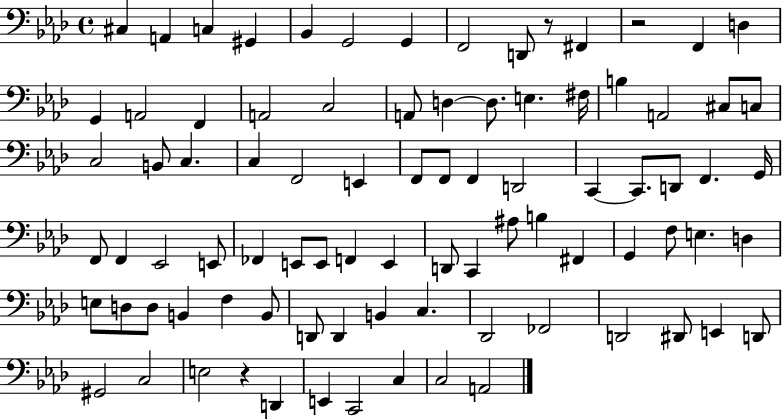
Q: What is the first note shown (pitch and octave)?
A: C#3